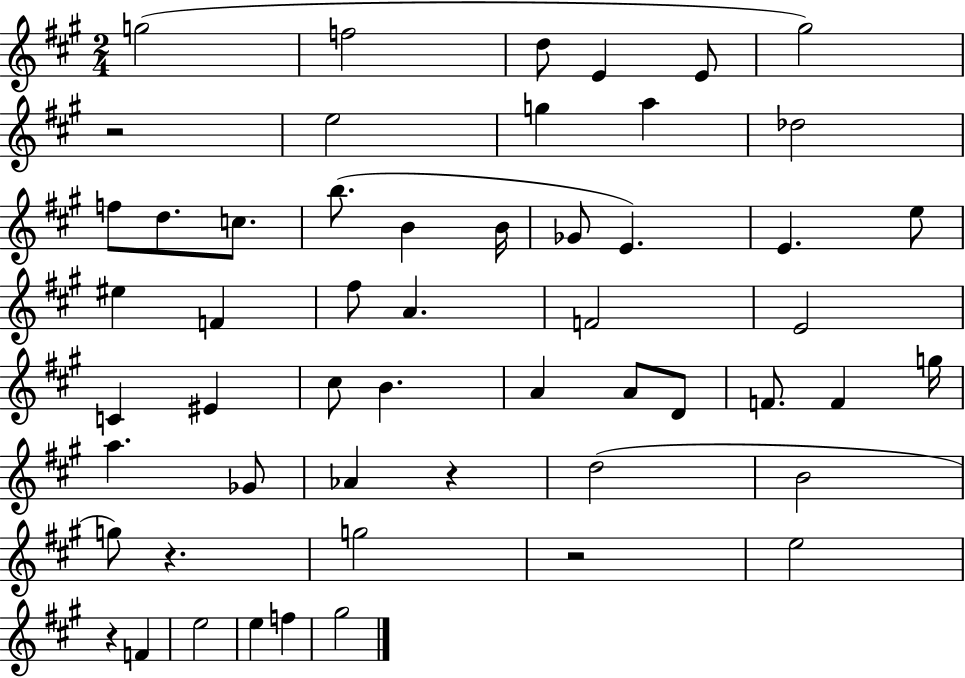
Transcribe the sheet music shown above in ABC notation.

X:1
T:
M:2/4
L:1/8
K:A
(=g4 | =f4 | d E2 E | g4) |
z4 | e4 | =g2 a2 | _d4 |
=f d3/2 =c3/2 | (b3/2 B2 B/2 | _G E3) | E3 e |
^e2 =F2 | f A3 | =F4 | E4 |
=C2 ^E2 | c B3 | A2 A D | =F3/2 =F2 =g/2 |
a3 _G | _A2 z2 | (d4 | B4 |
=g) z3 | =g4 | z4 | e4 |
z2 =F2 | e4 | e2 =f2 | g4 |]